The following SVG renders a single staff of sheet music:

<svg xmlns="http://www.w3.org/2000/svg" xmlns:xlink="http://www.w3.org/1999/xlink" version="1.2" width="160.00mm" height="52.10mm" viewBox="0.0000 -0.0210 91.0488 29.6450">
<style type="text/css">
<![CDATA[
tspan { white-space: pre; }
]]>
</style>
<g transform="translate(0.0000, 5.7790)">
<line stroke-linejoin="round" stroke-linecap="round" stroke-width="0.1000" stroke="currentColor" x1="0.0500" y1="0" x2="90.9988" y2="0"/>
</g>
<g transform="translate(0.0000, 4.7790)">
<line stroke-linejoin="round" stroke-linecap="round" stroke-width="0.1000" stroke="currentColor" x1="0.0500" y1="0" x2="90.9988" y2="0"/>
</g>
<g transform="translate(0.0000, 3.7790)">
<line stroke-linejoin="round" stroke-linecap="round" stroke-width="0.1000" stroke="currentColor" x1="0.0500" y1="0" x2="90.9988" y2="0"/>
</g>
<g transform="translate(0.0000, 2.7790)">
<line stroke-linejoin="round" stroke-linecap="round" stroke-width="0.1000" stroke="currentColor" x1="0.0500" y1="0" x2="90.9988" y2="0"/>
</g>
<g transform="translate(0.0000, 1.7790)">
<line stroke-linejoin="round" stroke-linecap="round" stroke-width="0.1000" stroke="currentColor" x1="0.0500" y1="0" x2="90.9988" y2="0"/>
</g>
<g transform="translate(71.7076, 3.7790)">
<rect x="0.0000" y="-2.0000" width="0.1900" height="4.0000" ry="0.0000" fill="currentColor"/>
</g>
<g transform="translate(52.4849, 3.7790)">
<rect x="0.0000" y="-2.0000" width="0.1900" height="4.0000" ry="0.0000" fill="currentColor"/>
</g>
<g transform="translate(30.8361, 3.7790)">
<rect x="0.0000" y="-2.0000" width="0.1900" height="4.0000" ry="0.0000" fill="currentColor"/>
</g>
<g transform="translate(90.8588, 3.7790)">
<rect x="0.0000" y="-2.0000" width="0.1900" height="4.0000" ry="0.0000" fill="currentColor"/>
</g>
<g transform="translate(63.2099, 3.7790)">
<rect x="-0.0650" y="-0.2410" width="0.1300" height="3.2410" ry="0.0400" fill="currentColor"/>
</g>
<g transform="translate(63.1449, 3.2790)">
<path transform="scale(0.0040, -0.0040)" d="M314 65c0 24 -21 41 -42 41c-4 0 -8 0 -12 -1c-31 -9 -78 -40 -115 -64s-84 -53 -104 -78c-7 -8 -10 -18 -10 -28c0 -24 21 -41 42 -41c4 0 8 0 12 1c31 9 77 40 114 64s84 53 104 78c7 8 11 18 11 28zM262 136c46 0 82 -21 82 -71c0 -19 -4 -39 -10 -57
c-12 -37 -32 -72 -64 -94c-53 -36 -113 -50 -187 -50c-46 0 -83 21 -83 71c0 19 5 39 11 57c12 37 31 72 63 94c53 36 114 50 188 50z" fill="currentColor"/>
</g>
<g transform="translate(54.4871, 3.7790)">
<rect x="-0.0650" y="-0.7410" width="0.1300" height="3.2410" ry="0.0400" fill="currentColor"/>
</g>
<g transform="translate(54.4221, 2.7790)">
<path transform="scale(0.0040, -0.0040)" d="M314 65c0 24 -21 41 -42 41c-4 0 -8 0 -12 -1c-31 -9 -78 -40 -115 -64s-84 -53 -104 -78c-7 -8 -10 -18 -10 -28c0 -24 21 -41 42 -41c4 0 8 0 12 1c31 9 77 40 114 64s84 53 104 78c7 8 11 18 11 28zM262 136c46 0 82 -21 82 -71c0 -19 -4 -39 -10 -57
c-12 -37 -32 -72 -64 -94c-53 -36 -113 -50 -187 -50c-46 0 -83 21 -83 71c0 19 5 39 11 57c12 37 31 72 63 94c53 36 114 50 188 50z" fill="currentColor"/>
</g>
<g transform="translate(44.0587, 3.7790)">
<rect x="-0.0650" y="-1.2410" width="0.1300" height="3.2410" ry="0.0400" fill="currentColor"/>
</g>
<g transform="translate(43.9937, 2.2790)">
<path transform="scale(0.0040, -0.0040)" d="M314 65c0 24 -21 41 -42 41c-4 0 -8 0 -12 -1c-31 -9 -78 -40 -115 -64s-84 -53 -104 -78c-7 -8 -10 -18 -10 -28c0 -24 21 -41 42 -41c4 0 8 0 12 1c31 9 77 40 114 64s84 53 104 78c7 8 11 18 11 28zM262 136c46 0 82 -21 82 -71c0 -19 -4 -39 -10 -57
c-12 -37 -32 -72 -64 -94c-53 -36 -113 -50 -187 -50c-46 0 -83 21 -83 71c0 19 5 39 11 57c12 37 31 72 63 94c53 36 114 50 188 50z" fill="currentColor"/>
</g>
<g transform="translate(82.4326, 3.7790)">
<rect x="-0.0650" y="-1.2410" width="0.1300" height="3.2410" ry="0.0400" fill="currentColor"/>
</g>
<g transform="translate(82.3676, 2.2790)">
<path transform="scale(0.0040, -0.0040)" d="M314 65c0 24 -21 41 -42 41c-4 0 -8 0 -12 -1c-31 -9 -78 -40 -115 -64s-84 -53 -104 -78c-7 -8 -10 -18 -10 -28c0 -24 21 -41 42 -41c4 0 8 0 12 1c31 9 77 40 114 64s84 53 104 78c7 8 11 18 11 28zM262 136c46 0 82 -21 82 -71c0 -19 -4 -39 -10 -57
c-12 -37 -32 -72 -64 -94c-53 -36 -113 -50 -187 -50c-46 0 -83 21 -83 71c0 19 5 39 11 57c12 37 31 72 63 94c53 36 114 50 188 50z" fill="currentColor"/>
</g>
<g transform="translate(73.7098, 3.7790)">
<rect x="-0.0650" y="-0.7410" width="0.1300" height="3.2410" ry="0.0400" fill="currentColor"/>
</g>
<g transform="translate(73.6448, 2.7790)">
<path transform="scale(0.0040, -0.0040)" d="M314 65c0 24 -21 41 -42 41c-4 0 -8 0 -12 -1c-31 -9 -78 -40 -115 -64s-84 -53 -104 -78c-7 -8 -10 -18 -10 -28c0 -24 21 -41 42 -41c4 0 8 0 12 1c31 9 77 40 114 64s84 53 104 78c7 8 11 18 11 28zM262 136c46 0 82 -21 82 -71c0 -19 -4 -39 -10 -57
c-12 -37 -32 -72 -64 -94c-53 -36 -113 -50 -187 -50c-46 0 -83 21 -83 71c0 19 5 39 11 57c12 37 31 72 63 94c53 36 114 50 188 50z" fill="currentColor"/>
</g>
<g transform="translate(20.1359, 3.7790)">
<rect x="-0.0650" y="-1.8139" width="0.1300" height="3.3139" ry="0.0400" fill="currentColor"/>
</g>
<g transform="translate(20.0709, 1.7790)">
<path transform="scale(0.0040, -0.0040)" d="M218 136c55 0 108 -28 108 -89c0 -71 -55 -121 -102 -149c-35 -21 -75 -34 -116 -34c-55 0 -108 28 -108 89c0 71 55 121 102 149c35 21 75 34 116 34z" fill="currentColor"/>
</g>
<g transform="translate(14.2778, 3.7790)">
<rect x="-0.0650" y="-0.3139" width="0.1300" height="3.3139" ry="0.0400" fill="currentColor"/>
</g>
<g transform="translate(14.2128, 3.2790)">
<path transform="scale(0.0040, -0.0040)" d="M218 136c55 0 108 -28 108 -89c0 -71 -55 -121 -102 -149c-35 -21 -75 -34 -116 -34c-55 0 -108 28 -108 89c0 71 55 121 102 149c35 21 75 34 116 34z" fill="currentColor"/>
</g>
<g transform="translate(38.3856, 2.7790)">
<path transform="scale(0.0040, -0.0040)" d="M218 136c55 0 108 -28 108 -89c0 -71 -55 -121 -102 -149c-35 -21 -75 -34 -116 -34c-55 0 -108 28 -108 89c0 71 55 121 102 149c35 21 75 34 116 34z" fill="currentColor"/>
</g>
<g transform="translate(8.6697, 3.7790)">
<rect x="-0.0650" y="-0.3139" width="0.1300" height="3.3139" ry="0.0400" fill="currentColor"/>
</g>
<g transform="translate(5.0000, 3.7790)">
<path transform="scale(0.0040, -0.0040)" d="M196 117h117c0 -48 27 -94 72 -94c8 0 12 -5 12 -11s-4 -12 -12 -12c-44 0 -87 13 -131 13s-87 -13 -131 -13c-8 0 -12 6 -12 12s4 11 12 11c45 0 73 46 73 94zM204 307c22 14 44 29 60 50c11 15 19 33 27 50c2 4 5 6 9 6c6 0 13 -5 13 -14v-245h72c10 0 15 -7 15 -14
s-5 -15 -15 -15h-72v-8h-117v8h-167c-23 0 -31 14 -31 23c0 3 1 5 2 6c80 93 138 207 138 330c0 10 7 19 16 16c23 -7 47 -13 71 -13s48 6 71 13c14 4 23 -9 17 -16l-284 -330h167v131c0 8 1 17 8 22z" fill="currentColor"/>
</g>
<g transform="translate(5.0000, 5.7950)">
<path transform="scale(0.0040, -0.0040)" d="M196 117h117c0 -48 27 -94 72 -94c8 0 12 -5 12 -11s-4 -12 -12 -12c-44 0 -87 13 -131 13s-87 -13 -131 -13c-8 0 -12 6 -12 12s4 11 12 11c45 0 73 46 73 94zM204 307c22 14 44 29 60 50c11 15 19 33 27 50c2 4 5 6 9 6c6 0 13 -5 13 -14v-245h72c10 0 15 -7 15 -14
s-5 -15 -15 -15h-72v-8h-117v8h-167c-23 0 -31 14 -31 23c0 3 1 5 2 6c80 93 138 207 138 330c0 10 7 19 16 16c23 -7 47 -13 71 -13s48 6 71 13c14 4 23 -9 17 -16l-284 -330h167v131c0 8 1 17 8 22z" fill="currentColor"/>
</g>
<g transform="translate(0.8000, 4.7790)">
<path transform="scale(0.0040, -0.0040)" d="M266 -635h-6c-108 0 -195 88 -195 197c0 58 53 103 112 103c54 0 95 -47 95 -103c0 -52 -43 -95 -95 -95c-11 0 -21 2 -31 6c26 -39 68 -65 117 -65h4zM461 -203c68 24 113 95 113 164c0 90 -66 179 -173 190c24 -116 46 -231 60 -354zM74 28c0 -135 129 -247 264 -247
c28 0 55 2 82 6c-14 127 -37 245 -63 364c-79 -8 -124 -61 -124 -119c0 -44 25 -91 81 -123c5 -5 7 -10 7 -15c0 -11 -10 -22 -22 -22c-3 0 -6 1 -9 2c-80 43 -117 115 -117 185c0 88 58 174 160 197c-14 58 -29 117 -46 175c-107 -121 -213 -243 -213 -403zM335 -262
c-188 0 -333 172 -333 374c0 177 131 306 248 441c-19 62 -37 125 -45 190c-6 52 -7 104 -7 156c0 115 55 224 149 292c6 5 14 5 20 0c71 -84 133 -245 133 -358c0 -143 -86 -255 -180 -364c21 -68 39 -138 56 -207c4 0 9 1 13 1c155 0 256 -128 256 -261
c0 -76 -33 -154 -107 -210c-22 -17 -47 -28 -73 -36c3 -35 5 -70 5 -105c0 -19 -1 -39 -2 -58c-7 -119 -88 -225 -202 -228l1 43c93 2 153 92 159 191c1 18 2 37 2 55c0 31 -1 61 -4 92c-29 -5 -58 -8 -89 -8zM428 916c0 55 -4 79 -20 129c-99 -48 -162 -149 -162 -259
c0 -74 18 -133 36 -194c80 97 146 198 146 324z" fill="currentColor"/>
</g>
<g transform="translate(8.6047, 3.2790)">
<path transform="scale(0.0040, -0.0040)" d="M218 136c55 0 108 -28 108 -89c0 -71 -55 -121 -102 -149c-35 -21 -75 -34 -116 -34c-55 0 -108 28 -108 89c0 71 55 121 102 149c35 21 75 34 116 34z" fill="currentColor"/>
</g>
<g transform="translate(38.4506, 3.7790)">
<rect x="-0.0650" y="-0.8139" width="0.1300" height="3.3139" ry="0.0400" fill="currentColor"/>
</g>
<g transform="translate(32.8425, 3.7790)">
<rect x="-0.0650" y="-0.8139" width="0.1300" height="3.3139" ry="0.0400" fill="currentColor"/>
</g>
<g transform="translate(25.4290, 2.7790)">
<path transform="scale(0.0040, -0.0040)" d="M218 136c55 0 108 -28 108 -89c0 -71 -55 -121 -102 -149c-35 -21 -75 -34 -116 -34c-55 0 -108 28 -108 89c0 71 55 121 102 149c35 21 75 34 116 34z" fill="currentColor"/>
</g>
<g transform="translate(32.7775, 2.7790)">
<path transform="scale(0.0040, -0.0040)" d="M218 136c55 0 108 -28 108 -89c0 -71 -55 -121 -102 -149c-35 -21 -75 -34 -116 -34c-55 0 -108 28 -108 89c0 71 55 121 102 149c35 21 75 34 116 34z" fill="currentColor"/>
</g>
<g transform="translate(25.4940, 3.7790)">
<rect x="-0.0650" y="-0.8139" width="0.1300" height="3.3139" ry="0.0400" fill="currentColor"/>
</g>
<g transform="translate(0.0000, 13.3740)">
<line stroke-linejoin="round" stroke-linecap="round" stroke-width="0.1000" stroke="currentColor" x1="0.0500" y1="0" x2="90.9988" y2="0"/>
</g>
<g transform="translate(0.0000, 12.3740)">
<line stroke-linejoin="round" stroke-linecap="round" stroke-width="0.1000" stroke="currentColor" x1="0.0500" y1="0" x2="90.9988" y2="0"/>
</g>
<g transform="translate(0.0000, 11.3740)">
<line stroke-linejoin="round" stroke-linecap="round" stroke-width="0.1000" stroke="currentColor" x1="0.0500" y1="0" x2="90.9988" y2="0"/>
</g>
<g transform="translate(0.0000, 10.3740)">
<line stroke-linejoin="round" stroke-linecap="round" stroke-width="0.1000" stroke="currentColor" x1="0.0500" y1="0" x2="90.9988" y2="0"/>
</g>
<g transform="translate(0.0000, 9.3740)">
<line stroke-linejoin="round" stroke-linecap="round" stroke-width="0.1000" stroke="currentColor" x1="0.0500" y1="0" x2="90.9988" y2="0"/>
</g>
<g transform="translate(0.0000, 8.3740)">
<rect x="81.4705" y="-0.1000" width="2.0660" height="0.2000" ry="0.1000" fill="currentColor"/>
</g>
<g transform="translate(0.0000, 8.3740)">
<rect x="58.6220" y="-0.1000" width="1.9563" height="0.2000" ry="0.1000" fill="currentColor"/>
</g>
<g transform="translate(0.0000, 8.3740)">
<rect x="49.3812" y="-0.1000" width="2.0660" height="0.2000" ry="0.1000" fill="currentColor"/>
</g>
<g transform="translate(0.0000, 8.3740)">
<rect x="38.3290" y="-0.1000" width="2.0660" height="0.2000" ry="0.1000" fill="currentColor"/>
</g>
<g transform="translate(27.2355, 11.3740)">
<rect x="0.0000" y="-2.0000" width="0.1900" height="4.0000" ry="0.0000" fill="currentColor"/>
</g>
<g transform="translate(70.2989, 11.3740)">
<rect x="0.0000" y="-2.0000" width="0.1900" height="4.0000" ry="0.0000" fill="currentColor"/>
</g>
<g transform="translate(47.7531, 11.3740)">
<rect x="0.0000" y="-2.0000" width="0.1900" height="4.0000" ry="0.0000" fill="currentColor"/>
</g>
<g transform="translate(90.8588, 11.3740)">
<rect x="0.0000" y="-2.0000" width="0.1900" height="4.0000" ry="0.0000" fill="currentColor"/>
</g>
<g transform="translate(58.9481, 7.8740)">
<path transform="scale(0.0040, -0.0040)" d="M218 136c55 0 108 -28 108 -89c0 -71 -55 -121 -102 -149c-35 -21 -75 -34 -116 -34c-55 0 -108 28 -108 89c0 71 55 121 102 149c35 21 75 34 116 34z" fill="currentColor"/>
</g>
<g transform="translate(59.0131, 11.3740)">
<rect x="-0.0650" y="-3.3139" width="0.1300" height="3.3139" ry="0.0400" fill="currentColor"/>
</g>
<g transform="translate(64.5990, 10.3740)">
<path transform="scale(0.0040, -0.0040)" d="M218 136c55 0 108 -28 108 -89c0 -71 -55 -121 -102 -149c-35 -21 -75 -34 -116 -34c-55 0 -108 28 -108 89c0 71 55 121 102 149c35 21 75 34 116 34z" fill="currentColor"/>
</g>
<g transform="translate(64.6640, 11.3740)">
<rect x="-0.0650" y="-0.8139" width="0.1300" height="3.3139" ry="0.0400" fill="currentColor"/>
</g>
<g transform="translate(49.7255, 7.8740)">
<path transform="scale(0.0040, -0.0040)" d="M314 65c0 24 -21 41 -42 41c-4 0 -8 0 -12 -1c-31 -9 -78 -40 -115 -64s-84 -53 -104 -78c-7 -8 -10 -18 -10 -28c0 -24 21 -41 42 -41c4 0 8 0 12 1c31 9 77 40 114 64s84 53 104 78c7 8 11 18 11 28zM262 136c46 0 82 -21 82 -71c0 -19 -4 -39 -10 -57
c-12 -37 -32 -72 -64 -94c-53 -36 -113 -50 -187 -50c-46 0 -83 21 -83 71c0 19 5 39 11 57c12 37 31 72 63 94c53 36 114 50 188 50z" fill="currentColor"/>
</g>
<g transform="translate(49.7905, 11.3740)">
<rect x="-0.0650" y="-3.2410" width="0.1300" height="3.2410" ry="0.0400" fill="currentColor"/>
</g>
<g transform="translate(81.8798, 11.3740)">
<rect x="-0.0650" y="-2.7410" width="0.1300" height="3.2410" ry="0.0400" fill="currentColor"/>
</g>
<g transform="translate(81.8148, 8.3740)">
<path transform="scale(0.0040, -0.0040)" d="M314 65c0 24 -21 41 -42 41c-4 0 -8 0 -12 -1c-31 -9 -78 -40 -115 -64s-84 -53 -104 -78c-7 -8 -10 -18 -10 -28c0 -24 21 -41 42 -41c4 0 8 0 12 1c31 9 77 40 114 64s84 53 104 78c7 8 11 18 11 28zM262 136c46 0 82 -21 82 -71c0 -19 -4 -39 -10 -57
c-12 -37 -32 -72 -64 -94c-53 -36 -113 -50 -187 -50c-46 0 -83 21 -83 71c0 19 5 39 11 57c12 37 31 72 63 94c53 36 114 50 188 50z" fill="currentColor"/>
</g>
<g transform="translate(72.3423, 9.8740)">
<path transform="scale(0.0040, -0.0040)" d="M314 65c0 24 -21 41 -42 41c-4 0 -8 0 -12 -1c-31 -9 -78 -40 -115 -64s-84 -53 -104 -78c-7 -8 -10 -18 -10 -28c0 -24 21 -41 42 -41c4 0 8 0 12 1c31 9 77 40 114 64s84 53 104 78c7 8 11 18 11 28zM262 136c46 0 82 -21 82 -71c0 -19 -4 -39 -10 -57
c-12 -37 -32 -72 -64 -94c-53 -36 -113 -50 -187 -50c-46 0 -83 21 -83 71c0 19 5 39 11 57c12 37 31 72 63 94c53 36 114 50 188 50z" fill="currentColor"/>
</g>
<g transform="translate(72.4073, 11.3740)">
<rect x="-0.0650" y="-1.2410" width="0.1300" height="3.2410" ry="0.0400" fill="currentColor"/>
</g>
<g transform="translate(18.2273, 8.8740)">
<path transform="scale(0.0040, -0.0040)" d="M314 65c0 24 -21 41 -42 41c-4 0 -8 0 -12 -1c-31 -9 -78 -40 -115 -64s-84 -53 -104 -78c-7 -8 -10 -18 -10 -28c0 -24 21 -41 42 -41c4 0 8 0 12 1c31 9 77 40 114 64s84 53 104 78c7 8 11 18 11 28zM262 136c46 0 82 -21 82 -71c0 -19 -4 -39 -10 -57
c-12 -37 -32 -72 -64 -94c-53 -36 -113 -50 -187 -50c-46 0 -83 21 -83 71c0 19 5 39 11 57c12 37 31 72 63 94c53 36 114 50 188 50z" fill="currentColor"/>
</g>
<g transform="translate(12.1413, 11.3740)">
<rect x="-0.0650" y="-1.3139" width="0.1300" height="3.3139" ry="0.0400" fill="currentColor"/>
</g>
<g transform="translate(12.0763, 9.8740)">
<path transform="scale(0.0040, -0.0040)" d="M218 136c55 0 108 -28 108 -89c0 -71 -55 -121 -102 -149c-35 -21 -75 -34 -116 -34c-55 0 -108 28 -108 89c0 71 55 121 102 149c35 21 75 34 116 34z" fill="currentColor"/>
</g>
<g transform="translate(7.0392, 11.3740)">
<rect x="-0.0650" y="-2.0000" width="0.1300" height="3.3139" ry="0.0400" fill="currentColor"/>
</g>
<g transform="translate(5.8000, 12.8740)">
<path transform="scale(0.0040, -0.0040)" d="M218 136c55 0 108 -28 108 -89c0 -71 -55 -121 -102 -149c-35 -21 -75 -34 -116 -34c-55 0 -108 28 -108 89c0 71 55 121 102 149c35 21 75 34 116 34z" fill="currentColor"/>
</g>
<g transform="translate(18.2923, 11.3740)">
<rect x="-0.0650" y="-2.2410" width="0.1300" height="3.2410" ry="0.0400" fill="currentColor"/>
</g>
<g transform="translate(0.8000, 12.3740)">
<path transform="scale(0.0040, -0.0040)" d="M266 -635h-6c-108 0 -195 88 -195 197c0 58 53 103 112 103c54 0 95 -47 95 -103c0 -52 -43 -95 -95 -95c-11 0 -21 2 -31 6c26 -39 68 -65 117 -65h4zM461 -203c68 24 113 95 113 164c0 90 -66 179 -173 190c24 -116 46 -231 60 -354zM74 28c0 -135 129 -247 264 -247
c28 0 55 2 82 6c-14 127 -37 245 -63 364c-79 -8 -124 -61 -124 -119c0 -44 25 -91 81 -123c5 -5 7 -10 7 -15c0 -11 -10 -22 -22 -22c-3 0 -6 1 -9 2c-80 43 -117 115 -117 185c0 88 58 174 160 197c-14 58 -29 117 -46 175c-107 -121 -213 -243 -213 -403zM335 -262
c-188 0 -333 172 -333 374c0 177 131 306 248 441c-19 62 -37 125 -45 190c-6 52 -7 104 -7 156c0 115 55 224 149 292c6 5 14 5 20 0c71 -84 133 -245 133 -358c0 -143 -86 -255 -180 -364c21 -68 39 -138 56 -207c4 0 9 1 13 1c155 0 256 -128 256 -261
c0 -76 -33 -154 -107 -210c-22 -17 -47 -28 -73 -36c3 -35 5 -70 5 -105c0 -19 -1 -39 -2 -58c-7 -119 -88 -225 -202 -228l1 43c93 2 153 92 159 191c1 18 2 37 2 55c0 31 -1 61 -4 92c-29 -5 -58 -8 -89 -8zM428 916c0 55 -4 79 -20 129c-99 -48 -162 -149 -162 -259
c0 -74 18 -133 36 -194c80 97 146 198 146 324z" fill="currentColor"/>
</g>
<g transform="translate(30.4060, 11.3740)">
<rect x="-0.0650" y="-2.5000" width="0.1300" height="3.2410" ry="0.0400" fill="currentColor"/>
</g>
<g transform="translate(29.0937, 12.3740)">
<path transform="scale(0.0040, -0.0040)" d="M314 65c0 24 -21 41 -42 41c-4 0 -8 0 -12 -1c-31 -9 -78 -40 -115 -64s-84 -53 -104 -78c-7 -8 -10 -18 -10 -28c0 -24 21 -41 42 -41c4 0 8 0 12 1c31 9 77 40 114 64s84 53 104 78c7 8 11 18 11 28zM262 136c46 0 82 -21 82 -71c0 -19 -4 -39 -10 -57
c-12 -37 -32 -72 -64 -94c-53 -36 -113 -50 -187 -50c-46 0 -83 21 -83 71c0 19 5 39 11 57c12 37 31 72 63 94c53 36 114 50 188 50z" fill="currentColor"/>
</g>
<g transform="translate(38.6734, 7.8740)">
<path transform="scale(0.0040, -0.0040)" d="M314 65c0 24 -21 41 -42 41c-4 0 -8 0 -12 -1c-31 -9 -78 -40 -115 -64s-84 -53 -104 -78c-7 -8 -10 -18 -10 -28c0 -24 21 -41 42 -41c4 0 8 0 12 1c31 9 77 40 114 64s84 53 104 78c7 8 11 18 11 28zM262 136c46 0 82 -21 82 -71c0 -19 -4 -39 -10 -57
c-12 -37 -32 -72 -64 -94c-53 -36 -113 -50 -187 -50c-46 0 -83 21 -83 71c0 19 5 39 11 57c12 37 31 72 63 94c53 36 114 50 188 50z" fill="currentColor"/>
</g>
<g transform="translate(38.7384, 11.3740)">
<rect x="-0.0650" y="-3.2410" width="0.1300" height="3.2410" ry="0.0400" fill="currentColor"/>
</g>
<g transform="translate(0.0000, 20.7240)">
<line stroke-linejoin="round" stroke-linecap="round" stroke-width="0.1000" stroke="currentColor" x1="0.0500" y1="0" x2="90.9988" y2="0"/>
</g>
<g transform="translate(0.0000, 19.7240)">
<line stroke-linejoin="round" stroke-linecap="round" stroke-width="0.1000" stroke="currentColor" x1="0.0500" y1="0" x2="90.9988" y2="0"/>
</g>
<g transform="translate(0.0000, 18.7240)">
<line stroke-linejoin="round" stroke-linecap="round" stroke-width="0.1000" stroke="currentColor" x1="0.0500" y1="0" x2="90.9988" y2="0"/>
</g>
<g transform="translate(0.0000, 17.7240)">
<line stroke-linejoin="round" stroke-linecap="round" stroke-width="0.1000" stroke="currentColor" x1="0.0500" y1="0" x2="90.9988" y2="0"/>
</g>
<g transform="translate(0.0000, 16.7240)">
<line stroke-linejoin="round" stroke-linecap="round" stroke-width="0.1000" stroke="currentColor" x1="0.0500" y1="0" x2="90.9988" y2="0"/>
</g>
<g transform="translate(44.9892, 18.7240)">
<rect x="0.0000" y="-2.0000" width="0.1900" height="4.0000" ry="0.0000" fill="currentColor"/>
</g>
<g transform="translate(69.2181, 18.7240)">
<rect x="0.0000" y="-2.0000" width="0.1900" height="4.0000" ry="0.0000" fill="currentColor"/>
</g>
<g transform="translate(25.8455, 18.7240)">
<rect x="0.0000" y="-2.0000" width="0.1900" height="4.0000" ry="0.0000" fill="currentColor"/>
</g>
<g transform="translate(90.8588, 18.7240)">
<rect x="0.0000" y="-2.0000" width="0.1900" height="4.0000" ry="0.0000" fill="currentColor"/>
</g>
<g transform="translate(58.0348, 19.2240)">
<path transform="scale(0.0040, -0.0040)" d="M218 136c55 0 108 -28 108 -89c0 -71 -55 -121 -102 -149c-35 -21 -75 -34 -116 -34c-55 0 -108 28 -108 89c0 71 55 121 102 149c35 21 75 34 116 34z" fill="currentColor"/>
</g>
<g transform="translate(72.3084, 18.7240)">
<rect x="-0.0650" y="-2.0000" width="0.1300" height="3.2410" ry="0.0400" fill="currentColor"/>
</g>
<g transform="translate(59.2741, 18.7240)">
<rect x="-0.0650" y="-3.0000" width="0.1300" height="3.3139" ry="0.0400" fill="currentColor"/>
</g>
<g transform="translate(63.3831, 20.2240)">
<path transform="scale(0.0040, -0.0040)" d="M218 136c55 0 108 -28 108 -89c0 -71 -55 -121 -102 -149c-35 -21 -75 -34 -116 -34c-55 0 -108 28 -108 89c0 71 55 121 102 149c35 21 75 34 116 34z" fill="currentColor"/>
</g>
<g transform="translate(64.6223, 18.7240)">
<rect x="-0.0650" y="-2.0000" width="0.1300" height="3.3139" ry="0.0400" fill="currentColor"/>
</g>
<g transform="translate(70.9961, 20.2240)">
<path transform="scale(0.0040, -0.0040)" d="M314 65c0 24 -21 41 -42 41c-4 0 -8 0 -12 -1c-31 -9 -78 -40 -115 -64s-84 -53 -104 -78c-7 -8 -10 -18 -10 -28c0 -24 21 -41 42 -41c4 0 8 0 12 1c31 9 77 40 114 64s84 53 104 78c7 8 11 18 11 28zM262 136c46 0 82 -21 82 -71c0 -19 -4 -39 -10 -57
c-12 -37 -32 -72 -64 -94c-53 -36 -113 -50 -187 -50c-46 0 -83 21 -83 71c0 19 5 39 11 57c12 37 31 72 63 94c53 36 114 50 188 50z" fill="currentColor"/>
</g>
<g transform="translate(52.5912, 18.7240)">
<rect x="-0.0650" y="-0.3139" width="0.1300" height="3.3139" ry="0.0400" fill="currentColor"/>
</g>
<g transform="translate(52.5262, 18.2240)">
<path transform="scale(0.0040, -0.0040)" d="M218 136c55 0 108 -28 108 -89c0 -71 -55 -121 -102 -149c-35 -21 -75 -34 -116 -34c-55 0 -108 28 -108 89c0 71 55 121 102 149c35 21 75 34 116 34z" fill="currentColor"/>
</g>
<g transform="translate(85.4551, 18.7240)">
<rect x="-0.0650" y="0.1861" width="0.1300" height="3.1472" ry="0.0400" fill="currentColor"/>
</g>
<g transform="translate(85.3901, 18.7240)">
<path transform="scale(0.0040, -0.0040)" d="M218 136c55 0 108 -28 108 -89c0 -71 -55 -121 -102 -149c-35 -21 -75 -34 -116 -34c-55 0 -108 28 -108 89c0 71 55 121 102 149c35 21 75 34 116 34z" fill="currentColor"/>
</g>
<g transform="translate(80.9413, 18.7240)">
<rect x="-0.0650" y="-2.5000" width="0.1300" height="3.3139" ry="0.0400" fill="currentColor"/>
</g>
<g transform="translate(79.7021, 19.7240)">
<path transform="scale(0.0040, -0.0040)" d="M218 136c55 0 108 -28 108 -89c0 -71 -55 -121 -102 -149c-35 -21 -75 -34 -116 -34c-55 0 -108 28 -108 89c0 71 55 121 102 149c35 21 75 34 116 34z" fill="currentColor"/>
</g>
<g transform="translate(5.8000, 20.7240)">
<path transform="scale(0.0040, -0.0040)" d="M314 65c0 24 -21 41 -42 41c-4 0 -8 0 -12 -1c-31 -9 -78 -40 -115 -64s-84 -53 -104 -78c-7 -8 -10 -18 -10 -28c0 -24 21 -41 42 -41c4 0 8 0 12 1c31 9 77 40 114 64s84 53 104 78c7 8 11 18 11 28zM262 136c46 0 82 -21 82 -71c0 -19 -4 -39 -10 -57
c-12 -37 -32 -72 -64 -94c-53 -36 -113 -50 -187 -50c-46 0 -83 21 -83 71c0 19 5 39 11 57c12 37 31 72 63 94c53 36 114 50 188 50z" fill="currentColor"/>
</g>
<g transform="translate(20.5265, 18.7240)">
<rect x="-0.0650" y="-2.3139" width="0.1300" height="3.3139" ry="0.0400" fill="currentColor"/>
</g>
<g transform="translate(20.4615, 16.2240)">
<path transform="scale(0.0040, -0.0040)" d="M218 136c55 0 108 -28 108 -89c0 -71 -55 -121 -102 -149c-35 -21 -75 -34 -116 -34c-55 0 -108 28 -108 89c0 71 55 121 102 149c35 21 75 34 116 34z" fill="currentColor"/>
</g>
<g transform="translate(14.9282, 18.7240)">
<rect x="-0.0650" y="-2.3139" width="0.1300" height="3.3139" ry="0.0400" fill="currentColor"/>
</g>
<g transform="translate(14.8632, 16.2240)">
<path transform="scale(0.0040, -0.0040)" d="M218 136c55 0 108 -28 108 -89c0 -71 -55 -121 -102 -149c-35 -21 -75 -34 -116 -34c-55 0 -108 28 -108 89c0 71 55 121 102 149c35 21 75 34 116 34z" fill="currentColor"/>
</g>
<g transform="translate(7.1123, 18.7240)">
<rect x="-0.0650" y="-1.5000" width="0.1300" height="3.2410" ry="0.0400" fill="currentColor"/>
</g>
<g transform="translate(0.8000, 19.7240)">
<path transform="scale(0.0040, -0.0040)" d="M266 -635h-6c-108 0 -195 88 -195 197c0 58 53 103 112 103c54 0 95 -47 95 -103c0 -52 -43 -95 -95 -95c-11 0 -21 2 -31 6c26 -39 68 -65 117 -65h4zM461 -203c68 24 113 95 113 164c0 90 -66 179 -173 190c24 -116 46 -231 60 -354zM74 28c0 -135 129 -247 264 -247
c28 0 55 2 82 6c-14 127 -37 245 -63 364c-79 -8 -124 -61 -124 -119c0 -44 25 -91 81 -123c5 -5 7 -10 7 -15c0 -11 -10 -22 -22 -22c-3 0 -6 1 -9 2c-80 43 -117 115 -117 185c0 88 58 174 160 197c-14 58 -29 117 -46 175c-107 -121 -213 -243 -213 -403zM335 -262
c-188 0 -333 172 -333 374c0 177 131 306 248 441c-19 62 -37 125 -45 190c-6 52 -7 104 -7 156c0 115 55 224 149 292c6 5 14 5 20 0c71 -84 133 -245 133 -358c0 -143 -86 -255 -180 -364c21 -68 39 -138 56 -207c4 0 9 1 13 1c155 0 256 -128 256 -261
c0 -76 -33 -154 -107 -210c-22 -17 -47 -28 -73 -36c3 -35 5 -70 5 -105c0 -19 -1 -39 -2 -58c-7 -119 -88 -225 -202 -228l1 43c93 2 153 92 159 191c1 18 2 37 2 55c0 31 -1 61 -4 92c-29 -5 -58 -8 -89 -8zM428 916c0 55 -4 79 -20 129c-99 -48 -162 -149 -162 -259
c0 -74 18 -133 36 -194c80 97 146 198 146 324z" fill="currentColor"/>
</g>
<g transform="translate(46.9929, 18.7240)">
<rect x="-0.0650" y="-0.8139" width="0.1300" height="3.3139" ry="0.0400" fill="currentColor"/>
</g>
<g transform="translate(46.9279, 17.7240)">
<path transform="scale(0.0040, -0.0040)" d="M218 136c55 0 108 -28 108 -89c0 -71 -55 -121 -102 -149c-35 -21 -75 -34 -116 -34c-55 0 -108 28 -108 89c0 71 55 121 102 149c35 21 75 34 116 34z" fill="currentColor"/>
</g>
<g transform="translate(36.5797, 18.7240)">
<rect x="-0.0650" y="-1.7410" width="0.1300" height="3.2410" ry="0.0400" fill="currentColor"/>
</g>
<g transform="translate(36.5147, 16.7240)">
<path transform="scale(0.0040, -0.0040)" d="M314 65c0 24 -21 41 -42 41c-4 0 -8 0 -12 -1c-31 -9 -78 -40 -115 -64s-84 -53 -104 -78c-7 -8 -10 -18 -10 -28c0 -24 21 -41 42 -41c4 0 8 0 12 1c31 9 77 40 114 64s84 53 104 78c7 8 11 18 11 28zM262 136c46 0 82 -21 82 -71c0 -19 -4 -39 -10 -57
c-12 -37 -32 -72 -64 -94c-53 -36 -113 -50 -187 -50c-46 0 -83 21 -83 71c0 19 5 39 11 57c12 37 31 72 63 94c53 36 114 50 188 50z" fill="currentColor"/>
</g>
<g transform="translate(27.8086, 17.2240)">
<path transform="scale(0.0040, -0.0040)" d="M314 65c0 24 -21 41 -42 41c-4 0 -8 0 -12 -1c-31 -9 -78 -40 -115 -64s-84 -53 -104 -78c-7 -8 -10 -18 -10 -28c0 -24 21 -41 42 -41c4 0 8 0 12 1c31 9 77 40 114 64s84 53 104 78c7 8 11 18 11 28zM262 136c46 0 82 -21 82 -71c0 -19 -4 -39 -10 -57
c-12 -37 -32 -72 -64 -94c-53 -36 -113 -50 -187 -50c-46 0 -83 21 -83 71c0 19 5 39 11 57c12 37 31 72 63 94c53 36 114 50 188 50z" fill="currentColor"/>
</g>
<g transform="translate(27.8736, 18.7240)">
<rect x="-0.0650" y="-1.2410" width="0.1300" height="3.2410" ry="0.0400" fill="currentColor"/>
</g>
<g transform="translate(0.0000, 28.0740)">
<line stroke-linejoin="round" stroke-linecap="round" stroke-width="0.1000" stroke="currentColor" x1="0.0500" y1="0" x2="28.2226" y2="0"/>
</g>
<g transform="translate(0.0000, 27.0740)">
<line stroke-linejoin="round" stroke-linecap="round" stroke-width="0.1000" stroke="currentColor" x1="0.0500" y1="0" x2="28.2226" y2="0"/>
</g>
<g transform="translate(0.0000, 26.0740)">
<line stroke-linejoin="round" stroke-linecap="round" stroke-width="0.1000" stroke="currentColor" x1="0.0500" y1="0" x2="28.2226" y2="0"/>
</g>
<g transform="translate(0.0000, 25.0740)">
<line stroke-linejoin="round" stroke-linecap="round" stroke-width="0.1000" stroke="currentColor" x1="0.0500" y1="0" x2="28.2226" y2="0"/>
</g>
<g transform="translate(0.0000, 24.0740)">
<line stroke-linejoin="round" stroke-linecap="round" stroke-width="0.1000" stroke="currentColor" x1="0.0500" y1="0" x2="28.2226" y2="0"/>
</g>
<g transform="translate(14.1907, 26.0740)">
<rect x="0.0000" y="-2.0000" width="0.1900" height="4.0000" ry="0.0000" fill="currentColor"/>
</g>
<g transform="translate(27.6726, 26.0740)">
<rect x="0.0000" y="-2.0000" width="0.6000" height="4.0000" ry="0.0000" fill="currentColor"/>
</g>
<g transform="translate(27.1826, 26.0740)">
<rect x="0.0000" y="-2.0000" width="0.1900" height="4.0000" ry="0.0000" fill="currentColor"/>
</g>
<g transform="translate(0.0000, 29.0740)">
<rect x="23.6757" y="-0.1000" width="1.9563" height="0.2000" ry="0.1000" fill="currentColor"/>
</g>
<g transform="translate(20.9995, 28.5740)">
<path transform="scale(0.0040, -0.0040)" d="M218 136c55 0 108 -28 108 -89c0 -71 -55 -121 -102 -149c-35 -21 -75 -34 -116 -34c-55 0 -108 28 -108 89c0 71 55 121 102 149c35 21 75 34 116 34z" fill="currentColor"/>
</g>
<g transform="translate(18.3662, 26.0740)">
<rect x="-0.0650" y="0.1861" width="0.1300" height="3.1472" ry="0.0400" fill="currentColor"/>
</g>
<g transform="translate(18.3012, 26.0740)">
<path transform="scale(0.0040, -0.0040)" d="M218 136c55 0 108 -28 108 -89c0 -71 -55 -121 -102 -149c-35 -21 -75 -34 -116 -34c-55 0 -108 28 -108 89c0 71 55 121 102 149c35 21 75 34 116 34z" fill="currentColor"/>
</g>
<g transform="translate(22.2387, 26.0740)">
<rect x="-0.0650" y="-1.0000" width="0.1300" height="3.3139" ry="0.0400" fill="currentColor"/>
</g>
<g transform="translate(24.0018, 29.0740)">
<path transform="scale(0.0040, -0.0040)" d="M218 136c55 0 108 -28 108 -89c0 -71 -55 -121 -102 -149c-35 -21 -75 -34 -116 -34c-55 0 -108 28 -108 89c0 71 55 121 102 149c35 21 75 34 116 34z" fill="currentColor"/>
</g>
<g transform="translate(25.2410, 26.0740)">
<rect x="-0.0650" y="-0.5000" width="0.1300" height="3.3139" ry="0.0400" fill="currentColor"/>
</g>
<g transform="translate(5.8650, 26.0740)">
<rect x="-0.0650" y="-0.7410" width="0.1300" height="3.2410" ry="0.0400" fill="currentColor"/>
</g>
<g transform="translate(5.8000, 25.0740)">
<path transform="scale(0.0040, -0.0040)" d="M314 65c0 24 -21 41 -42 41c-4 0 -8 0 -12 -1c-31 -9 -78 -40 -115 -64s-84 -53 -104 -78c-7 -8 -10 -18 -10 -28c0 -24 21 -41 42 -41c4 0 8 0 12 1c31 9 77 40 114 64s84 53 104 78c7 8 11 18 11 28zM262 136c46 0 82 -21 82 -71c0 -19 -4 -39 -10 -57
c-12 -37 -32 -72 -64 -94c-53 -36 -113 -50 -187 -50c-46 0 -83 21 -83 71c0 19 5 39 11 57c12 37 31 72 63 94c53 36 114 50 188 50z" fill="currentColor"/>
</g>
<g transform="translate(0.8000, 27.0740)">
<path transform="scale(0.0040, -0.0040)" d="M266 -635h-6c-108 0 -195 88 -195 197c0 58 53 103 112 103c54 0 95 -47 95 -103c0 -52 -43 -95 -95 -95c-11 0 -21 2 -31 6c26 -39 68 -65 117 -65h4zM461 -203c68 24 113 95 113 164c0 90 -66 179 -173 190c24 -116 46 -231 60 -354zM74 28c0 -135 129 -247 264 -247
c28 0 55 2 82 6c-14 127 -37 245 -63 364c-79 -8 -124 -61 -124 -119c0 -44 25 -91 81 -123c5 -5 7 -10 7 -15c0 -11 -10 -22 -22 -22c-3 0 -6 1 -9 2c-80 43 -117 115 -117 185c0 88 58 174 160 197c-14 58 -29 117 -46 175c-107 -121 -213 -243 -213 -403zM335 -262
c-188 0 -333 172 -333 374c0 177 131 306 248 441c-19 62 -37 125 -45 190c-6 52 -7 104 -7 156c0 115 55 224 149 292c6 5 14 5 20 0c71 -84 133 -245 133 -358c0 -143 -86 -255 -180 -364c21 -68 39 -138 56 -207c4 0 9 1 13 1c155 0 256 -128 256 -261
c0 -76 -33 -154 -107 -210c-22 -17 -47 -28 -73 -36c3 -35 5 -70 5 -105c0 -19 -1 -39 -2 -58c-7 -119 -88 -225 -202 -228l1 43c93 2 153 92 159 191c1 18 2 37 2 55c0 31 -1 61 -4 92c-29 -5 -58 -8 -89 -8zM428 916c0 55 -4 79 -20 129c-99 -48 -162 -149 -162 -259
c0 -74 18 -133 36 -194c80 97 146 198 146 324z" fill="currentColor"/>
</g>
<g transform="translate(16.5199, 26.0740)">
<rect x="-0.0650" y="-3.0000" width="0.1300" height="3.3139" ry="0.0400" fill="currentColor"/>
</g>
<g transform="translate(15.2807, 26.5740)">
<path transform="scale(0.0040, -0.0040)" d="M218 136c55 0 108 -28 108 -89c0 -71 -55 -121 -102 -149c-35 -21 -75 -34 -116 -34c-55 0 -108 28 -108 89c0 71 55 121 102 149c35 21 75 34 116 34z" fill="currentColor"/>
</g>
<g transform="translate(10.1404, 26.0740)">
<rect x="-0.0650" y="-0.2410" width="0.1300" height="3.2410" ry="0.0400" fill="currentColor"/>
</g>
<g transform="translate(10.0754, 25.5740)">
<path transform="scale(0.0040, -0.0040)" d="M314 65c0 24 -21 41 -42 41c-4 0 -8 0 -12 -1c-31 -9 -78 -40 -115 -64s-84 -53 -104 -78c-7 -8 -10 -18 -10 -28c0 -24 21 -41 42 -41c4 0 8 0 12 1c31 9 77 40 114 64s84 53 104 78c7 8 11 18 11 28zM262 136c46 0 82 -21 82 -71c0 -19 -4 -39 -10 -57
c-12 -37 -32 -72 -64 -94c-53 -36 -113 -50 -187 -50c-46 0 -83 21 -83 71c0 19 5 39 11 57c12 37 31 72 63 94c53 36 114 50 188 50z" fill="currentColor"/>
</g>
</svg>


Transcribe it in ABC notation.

X:1
T:
M:4/4
L:1/8
K:C
c2 c2 f2 d2 | d2 d2 e4 | d4 c4 | d4 e4 |
F2 e2 g4 | G4 b4 | b4 b2 d2 | e4 a4 |
E4 g2 g2 | e4 f4 | d2 c2 A2 F2 | F4 G2 B2 |
d4 c4 | A2 B2 D2 C2 |]